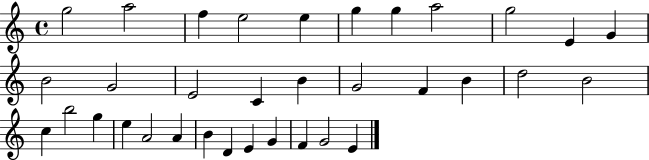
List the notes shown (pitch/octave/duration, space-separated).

G5/h A5/h F5/q E5/h E5/q G5/q G5/q A5/h G5/h E4/q G4/q B4/h G4/h E4/h C4/q B4/q G4/h F4/q B4/q D5/h B4/h C5/q B5/h G5/q E5/q A4/h A4/q B4/q D4/q E4/q G4/q F4/q G4/h E4/q